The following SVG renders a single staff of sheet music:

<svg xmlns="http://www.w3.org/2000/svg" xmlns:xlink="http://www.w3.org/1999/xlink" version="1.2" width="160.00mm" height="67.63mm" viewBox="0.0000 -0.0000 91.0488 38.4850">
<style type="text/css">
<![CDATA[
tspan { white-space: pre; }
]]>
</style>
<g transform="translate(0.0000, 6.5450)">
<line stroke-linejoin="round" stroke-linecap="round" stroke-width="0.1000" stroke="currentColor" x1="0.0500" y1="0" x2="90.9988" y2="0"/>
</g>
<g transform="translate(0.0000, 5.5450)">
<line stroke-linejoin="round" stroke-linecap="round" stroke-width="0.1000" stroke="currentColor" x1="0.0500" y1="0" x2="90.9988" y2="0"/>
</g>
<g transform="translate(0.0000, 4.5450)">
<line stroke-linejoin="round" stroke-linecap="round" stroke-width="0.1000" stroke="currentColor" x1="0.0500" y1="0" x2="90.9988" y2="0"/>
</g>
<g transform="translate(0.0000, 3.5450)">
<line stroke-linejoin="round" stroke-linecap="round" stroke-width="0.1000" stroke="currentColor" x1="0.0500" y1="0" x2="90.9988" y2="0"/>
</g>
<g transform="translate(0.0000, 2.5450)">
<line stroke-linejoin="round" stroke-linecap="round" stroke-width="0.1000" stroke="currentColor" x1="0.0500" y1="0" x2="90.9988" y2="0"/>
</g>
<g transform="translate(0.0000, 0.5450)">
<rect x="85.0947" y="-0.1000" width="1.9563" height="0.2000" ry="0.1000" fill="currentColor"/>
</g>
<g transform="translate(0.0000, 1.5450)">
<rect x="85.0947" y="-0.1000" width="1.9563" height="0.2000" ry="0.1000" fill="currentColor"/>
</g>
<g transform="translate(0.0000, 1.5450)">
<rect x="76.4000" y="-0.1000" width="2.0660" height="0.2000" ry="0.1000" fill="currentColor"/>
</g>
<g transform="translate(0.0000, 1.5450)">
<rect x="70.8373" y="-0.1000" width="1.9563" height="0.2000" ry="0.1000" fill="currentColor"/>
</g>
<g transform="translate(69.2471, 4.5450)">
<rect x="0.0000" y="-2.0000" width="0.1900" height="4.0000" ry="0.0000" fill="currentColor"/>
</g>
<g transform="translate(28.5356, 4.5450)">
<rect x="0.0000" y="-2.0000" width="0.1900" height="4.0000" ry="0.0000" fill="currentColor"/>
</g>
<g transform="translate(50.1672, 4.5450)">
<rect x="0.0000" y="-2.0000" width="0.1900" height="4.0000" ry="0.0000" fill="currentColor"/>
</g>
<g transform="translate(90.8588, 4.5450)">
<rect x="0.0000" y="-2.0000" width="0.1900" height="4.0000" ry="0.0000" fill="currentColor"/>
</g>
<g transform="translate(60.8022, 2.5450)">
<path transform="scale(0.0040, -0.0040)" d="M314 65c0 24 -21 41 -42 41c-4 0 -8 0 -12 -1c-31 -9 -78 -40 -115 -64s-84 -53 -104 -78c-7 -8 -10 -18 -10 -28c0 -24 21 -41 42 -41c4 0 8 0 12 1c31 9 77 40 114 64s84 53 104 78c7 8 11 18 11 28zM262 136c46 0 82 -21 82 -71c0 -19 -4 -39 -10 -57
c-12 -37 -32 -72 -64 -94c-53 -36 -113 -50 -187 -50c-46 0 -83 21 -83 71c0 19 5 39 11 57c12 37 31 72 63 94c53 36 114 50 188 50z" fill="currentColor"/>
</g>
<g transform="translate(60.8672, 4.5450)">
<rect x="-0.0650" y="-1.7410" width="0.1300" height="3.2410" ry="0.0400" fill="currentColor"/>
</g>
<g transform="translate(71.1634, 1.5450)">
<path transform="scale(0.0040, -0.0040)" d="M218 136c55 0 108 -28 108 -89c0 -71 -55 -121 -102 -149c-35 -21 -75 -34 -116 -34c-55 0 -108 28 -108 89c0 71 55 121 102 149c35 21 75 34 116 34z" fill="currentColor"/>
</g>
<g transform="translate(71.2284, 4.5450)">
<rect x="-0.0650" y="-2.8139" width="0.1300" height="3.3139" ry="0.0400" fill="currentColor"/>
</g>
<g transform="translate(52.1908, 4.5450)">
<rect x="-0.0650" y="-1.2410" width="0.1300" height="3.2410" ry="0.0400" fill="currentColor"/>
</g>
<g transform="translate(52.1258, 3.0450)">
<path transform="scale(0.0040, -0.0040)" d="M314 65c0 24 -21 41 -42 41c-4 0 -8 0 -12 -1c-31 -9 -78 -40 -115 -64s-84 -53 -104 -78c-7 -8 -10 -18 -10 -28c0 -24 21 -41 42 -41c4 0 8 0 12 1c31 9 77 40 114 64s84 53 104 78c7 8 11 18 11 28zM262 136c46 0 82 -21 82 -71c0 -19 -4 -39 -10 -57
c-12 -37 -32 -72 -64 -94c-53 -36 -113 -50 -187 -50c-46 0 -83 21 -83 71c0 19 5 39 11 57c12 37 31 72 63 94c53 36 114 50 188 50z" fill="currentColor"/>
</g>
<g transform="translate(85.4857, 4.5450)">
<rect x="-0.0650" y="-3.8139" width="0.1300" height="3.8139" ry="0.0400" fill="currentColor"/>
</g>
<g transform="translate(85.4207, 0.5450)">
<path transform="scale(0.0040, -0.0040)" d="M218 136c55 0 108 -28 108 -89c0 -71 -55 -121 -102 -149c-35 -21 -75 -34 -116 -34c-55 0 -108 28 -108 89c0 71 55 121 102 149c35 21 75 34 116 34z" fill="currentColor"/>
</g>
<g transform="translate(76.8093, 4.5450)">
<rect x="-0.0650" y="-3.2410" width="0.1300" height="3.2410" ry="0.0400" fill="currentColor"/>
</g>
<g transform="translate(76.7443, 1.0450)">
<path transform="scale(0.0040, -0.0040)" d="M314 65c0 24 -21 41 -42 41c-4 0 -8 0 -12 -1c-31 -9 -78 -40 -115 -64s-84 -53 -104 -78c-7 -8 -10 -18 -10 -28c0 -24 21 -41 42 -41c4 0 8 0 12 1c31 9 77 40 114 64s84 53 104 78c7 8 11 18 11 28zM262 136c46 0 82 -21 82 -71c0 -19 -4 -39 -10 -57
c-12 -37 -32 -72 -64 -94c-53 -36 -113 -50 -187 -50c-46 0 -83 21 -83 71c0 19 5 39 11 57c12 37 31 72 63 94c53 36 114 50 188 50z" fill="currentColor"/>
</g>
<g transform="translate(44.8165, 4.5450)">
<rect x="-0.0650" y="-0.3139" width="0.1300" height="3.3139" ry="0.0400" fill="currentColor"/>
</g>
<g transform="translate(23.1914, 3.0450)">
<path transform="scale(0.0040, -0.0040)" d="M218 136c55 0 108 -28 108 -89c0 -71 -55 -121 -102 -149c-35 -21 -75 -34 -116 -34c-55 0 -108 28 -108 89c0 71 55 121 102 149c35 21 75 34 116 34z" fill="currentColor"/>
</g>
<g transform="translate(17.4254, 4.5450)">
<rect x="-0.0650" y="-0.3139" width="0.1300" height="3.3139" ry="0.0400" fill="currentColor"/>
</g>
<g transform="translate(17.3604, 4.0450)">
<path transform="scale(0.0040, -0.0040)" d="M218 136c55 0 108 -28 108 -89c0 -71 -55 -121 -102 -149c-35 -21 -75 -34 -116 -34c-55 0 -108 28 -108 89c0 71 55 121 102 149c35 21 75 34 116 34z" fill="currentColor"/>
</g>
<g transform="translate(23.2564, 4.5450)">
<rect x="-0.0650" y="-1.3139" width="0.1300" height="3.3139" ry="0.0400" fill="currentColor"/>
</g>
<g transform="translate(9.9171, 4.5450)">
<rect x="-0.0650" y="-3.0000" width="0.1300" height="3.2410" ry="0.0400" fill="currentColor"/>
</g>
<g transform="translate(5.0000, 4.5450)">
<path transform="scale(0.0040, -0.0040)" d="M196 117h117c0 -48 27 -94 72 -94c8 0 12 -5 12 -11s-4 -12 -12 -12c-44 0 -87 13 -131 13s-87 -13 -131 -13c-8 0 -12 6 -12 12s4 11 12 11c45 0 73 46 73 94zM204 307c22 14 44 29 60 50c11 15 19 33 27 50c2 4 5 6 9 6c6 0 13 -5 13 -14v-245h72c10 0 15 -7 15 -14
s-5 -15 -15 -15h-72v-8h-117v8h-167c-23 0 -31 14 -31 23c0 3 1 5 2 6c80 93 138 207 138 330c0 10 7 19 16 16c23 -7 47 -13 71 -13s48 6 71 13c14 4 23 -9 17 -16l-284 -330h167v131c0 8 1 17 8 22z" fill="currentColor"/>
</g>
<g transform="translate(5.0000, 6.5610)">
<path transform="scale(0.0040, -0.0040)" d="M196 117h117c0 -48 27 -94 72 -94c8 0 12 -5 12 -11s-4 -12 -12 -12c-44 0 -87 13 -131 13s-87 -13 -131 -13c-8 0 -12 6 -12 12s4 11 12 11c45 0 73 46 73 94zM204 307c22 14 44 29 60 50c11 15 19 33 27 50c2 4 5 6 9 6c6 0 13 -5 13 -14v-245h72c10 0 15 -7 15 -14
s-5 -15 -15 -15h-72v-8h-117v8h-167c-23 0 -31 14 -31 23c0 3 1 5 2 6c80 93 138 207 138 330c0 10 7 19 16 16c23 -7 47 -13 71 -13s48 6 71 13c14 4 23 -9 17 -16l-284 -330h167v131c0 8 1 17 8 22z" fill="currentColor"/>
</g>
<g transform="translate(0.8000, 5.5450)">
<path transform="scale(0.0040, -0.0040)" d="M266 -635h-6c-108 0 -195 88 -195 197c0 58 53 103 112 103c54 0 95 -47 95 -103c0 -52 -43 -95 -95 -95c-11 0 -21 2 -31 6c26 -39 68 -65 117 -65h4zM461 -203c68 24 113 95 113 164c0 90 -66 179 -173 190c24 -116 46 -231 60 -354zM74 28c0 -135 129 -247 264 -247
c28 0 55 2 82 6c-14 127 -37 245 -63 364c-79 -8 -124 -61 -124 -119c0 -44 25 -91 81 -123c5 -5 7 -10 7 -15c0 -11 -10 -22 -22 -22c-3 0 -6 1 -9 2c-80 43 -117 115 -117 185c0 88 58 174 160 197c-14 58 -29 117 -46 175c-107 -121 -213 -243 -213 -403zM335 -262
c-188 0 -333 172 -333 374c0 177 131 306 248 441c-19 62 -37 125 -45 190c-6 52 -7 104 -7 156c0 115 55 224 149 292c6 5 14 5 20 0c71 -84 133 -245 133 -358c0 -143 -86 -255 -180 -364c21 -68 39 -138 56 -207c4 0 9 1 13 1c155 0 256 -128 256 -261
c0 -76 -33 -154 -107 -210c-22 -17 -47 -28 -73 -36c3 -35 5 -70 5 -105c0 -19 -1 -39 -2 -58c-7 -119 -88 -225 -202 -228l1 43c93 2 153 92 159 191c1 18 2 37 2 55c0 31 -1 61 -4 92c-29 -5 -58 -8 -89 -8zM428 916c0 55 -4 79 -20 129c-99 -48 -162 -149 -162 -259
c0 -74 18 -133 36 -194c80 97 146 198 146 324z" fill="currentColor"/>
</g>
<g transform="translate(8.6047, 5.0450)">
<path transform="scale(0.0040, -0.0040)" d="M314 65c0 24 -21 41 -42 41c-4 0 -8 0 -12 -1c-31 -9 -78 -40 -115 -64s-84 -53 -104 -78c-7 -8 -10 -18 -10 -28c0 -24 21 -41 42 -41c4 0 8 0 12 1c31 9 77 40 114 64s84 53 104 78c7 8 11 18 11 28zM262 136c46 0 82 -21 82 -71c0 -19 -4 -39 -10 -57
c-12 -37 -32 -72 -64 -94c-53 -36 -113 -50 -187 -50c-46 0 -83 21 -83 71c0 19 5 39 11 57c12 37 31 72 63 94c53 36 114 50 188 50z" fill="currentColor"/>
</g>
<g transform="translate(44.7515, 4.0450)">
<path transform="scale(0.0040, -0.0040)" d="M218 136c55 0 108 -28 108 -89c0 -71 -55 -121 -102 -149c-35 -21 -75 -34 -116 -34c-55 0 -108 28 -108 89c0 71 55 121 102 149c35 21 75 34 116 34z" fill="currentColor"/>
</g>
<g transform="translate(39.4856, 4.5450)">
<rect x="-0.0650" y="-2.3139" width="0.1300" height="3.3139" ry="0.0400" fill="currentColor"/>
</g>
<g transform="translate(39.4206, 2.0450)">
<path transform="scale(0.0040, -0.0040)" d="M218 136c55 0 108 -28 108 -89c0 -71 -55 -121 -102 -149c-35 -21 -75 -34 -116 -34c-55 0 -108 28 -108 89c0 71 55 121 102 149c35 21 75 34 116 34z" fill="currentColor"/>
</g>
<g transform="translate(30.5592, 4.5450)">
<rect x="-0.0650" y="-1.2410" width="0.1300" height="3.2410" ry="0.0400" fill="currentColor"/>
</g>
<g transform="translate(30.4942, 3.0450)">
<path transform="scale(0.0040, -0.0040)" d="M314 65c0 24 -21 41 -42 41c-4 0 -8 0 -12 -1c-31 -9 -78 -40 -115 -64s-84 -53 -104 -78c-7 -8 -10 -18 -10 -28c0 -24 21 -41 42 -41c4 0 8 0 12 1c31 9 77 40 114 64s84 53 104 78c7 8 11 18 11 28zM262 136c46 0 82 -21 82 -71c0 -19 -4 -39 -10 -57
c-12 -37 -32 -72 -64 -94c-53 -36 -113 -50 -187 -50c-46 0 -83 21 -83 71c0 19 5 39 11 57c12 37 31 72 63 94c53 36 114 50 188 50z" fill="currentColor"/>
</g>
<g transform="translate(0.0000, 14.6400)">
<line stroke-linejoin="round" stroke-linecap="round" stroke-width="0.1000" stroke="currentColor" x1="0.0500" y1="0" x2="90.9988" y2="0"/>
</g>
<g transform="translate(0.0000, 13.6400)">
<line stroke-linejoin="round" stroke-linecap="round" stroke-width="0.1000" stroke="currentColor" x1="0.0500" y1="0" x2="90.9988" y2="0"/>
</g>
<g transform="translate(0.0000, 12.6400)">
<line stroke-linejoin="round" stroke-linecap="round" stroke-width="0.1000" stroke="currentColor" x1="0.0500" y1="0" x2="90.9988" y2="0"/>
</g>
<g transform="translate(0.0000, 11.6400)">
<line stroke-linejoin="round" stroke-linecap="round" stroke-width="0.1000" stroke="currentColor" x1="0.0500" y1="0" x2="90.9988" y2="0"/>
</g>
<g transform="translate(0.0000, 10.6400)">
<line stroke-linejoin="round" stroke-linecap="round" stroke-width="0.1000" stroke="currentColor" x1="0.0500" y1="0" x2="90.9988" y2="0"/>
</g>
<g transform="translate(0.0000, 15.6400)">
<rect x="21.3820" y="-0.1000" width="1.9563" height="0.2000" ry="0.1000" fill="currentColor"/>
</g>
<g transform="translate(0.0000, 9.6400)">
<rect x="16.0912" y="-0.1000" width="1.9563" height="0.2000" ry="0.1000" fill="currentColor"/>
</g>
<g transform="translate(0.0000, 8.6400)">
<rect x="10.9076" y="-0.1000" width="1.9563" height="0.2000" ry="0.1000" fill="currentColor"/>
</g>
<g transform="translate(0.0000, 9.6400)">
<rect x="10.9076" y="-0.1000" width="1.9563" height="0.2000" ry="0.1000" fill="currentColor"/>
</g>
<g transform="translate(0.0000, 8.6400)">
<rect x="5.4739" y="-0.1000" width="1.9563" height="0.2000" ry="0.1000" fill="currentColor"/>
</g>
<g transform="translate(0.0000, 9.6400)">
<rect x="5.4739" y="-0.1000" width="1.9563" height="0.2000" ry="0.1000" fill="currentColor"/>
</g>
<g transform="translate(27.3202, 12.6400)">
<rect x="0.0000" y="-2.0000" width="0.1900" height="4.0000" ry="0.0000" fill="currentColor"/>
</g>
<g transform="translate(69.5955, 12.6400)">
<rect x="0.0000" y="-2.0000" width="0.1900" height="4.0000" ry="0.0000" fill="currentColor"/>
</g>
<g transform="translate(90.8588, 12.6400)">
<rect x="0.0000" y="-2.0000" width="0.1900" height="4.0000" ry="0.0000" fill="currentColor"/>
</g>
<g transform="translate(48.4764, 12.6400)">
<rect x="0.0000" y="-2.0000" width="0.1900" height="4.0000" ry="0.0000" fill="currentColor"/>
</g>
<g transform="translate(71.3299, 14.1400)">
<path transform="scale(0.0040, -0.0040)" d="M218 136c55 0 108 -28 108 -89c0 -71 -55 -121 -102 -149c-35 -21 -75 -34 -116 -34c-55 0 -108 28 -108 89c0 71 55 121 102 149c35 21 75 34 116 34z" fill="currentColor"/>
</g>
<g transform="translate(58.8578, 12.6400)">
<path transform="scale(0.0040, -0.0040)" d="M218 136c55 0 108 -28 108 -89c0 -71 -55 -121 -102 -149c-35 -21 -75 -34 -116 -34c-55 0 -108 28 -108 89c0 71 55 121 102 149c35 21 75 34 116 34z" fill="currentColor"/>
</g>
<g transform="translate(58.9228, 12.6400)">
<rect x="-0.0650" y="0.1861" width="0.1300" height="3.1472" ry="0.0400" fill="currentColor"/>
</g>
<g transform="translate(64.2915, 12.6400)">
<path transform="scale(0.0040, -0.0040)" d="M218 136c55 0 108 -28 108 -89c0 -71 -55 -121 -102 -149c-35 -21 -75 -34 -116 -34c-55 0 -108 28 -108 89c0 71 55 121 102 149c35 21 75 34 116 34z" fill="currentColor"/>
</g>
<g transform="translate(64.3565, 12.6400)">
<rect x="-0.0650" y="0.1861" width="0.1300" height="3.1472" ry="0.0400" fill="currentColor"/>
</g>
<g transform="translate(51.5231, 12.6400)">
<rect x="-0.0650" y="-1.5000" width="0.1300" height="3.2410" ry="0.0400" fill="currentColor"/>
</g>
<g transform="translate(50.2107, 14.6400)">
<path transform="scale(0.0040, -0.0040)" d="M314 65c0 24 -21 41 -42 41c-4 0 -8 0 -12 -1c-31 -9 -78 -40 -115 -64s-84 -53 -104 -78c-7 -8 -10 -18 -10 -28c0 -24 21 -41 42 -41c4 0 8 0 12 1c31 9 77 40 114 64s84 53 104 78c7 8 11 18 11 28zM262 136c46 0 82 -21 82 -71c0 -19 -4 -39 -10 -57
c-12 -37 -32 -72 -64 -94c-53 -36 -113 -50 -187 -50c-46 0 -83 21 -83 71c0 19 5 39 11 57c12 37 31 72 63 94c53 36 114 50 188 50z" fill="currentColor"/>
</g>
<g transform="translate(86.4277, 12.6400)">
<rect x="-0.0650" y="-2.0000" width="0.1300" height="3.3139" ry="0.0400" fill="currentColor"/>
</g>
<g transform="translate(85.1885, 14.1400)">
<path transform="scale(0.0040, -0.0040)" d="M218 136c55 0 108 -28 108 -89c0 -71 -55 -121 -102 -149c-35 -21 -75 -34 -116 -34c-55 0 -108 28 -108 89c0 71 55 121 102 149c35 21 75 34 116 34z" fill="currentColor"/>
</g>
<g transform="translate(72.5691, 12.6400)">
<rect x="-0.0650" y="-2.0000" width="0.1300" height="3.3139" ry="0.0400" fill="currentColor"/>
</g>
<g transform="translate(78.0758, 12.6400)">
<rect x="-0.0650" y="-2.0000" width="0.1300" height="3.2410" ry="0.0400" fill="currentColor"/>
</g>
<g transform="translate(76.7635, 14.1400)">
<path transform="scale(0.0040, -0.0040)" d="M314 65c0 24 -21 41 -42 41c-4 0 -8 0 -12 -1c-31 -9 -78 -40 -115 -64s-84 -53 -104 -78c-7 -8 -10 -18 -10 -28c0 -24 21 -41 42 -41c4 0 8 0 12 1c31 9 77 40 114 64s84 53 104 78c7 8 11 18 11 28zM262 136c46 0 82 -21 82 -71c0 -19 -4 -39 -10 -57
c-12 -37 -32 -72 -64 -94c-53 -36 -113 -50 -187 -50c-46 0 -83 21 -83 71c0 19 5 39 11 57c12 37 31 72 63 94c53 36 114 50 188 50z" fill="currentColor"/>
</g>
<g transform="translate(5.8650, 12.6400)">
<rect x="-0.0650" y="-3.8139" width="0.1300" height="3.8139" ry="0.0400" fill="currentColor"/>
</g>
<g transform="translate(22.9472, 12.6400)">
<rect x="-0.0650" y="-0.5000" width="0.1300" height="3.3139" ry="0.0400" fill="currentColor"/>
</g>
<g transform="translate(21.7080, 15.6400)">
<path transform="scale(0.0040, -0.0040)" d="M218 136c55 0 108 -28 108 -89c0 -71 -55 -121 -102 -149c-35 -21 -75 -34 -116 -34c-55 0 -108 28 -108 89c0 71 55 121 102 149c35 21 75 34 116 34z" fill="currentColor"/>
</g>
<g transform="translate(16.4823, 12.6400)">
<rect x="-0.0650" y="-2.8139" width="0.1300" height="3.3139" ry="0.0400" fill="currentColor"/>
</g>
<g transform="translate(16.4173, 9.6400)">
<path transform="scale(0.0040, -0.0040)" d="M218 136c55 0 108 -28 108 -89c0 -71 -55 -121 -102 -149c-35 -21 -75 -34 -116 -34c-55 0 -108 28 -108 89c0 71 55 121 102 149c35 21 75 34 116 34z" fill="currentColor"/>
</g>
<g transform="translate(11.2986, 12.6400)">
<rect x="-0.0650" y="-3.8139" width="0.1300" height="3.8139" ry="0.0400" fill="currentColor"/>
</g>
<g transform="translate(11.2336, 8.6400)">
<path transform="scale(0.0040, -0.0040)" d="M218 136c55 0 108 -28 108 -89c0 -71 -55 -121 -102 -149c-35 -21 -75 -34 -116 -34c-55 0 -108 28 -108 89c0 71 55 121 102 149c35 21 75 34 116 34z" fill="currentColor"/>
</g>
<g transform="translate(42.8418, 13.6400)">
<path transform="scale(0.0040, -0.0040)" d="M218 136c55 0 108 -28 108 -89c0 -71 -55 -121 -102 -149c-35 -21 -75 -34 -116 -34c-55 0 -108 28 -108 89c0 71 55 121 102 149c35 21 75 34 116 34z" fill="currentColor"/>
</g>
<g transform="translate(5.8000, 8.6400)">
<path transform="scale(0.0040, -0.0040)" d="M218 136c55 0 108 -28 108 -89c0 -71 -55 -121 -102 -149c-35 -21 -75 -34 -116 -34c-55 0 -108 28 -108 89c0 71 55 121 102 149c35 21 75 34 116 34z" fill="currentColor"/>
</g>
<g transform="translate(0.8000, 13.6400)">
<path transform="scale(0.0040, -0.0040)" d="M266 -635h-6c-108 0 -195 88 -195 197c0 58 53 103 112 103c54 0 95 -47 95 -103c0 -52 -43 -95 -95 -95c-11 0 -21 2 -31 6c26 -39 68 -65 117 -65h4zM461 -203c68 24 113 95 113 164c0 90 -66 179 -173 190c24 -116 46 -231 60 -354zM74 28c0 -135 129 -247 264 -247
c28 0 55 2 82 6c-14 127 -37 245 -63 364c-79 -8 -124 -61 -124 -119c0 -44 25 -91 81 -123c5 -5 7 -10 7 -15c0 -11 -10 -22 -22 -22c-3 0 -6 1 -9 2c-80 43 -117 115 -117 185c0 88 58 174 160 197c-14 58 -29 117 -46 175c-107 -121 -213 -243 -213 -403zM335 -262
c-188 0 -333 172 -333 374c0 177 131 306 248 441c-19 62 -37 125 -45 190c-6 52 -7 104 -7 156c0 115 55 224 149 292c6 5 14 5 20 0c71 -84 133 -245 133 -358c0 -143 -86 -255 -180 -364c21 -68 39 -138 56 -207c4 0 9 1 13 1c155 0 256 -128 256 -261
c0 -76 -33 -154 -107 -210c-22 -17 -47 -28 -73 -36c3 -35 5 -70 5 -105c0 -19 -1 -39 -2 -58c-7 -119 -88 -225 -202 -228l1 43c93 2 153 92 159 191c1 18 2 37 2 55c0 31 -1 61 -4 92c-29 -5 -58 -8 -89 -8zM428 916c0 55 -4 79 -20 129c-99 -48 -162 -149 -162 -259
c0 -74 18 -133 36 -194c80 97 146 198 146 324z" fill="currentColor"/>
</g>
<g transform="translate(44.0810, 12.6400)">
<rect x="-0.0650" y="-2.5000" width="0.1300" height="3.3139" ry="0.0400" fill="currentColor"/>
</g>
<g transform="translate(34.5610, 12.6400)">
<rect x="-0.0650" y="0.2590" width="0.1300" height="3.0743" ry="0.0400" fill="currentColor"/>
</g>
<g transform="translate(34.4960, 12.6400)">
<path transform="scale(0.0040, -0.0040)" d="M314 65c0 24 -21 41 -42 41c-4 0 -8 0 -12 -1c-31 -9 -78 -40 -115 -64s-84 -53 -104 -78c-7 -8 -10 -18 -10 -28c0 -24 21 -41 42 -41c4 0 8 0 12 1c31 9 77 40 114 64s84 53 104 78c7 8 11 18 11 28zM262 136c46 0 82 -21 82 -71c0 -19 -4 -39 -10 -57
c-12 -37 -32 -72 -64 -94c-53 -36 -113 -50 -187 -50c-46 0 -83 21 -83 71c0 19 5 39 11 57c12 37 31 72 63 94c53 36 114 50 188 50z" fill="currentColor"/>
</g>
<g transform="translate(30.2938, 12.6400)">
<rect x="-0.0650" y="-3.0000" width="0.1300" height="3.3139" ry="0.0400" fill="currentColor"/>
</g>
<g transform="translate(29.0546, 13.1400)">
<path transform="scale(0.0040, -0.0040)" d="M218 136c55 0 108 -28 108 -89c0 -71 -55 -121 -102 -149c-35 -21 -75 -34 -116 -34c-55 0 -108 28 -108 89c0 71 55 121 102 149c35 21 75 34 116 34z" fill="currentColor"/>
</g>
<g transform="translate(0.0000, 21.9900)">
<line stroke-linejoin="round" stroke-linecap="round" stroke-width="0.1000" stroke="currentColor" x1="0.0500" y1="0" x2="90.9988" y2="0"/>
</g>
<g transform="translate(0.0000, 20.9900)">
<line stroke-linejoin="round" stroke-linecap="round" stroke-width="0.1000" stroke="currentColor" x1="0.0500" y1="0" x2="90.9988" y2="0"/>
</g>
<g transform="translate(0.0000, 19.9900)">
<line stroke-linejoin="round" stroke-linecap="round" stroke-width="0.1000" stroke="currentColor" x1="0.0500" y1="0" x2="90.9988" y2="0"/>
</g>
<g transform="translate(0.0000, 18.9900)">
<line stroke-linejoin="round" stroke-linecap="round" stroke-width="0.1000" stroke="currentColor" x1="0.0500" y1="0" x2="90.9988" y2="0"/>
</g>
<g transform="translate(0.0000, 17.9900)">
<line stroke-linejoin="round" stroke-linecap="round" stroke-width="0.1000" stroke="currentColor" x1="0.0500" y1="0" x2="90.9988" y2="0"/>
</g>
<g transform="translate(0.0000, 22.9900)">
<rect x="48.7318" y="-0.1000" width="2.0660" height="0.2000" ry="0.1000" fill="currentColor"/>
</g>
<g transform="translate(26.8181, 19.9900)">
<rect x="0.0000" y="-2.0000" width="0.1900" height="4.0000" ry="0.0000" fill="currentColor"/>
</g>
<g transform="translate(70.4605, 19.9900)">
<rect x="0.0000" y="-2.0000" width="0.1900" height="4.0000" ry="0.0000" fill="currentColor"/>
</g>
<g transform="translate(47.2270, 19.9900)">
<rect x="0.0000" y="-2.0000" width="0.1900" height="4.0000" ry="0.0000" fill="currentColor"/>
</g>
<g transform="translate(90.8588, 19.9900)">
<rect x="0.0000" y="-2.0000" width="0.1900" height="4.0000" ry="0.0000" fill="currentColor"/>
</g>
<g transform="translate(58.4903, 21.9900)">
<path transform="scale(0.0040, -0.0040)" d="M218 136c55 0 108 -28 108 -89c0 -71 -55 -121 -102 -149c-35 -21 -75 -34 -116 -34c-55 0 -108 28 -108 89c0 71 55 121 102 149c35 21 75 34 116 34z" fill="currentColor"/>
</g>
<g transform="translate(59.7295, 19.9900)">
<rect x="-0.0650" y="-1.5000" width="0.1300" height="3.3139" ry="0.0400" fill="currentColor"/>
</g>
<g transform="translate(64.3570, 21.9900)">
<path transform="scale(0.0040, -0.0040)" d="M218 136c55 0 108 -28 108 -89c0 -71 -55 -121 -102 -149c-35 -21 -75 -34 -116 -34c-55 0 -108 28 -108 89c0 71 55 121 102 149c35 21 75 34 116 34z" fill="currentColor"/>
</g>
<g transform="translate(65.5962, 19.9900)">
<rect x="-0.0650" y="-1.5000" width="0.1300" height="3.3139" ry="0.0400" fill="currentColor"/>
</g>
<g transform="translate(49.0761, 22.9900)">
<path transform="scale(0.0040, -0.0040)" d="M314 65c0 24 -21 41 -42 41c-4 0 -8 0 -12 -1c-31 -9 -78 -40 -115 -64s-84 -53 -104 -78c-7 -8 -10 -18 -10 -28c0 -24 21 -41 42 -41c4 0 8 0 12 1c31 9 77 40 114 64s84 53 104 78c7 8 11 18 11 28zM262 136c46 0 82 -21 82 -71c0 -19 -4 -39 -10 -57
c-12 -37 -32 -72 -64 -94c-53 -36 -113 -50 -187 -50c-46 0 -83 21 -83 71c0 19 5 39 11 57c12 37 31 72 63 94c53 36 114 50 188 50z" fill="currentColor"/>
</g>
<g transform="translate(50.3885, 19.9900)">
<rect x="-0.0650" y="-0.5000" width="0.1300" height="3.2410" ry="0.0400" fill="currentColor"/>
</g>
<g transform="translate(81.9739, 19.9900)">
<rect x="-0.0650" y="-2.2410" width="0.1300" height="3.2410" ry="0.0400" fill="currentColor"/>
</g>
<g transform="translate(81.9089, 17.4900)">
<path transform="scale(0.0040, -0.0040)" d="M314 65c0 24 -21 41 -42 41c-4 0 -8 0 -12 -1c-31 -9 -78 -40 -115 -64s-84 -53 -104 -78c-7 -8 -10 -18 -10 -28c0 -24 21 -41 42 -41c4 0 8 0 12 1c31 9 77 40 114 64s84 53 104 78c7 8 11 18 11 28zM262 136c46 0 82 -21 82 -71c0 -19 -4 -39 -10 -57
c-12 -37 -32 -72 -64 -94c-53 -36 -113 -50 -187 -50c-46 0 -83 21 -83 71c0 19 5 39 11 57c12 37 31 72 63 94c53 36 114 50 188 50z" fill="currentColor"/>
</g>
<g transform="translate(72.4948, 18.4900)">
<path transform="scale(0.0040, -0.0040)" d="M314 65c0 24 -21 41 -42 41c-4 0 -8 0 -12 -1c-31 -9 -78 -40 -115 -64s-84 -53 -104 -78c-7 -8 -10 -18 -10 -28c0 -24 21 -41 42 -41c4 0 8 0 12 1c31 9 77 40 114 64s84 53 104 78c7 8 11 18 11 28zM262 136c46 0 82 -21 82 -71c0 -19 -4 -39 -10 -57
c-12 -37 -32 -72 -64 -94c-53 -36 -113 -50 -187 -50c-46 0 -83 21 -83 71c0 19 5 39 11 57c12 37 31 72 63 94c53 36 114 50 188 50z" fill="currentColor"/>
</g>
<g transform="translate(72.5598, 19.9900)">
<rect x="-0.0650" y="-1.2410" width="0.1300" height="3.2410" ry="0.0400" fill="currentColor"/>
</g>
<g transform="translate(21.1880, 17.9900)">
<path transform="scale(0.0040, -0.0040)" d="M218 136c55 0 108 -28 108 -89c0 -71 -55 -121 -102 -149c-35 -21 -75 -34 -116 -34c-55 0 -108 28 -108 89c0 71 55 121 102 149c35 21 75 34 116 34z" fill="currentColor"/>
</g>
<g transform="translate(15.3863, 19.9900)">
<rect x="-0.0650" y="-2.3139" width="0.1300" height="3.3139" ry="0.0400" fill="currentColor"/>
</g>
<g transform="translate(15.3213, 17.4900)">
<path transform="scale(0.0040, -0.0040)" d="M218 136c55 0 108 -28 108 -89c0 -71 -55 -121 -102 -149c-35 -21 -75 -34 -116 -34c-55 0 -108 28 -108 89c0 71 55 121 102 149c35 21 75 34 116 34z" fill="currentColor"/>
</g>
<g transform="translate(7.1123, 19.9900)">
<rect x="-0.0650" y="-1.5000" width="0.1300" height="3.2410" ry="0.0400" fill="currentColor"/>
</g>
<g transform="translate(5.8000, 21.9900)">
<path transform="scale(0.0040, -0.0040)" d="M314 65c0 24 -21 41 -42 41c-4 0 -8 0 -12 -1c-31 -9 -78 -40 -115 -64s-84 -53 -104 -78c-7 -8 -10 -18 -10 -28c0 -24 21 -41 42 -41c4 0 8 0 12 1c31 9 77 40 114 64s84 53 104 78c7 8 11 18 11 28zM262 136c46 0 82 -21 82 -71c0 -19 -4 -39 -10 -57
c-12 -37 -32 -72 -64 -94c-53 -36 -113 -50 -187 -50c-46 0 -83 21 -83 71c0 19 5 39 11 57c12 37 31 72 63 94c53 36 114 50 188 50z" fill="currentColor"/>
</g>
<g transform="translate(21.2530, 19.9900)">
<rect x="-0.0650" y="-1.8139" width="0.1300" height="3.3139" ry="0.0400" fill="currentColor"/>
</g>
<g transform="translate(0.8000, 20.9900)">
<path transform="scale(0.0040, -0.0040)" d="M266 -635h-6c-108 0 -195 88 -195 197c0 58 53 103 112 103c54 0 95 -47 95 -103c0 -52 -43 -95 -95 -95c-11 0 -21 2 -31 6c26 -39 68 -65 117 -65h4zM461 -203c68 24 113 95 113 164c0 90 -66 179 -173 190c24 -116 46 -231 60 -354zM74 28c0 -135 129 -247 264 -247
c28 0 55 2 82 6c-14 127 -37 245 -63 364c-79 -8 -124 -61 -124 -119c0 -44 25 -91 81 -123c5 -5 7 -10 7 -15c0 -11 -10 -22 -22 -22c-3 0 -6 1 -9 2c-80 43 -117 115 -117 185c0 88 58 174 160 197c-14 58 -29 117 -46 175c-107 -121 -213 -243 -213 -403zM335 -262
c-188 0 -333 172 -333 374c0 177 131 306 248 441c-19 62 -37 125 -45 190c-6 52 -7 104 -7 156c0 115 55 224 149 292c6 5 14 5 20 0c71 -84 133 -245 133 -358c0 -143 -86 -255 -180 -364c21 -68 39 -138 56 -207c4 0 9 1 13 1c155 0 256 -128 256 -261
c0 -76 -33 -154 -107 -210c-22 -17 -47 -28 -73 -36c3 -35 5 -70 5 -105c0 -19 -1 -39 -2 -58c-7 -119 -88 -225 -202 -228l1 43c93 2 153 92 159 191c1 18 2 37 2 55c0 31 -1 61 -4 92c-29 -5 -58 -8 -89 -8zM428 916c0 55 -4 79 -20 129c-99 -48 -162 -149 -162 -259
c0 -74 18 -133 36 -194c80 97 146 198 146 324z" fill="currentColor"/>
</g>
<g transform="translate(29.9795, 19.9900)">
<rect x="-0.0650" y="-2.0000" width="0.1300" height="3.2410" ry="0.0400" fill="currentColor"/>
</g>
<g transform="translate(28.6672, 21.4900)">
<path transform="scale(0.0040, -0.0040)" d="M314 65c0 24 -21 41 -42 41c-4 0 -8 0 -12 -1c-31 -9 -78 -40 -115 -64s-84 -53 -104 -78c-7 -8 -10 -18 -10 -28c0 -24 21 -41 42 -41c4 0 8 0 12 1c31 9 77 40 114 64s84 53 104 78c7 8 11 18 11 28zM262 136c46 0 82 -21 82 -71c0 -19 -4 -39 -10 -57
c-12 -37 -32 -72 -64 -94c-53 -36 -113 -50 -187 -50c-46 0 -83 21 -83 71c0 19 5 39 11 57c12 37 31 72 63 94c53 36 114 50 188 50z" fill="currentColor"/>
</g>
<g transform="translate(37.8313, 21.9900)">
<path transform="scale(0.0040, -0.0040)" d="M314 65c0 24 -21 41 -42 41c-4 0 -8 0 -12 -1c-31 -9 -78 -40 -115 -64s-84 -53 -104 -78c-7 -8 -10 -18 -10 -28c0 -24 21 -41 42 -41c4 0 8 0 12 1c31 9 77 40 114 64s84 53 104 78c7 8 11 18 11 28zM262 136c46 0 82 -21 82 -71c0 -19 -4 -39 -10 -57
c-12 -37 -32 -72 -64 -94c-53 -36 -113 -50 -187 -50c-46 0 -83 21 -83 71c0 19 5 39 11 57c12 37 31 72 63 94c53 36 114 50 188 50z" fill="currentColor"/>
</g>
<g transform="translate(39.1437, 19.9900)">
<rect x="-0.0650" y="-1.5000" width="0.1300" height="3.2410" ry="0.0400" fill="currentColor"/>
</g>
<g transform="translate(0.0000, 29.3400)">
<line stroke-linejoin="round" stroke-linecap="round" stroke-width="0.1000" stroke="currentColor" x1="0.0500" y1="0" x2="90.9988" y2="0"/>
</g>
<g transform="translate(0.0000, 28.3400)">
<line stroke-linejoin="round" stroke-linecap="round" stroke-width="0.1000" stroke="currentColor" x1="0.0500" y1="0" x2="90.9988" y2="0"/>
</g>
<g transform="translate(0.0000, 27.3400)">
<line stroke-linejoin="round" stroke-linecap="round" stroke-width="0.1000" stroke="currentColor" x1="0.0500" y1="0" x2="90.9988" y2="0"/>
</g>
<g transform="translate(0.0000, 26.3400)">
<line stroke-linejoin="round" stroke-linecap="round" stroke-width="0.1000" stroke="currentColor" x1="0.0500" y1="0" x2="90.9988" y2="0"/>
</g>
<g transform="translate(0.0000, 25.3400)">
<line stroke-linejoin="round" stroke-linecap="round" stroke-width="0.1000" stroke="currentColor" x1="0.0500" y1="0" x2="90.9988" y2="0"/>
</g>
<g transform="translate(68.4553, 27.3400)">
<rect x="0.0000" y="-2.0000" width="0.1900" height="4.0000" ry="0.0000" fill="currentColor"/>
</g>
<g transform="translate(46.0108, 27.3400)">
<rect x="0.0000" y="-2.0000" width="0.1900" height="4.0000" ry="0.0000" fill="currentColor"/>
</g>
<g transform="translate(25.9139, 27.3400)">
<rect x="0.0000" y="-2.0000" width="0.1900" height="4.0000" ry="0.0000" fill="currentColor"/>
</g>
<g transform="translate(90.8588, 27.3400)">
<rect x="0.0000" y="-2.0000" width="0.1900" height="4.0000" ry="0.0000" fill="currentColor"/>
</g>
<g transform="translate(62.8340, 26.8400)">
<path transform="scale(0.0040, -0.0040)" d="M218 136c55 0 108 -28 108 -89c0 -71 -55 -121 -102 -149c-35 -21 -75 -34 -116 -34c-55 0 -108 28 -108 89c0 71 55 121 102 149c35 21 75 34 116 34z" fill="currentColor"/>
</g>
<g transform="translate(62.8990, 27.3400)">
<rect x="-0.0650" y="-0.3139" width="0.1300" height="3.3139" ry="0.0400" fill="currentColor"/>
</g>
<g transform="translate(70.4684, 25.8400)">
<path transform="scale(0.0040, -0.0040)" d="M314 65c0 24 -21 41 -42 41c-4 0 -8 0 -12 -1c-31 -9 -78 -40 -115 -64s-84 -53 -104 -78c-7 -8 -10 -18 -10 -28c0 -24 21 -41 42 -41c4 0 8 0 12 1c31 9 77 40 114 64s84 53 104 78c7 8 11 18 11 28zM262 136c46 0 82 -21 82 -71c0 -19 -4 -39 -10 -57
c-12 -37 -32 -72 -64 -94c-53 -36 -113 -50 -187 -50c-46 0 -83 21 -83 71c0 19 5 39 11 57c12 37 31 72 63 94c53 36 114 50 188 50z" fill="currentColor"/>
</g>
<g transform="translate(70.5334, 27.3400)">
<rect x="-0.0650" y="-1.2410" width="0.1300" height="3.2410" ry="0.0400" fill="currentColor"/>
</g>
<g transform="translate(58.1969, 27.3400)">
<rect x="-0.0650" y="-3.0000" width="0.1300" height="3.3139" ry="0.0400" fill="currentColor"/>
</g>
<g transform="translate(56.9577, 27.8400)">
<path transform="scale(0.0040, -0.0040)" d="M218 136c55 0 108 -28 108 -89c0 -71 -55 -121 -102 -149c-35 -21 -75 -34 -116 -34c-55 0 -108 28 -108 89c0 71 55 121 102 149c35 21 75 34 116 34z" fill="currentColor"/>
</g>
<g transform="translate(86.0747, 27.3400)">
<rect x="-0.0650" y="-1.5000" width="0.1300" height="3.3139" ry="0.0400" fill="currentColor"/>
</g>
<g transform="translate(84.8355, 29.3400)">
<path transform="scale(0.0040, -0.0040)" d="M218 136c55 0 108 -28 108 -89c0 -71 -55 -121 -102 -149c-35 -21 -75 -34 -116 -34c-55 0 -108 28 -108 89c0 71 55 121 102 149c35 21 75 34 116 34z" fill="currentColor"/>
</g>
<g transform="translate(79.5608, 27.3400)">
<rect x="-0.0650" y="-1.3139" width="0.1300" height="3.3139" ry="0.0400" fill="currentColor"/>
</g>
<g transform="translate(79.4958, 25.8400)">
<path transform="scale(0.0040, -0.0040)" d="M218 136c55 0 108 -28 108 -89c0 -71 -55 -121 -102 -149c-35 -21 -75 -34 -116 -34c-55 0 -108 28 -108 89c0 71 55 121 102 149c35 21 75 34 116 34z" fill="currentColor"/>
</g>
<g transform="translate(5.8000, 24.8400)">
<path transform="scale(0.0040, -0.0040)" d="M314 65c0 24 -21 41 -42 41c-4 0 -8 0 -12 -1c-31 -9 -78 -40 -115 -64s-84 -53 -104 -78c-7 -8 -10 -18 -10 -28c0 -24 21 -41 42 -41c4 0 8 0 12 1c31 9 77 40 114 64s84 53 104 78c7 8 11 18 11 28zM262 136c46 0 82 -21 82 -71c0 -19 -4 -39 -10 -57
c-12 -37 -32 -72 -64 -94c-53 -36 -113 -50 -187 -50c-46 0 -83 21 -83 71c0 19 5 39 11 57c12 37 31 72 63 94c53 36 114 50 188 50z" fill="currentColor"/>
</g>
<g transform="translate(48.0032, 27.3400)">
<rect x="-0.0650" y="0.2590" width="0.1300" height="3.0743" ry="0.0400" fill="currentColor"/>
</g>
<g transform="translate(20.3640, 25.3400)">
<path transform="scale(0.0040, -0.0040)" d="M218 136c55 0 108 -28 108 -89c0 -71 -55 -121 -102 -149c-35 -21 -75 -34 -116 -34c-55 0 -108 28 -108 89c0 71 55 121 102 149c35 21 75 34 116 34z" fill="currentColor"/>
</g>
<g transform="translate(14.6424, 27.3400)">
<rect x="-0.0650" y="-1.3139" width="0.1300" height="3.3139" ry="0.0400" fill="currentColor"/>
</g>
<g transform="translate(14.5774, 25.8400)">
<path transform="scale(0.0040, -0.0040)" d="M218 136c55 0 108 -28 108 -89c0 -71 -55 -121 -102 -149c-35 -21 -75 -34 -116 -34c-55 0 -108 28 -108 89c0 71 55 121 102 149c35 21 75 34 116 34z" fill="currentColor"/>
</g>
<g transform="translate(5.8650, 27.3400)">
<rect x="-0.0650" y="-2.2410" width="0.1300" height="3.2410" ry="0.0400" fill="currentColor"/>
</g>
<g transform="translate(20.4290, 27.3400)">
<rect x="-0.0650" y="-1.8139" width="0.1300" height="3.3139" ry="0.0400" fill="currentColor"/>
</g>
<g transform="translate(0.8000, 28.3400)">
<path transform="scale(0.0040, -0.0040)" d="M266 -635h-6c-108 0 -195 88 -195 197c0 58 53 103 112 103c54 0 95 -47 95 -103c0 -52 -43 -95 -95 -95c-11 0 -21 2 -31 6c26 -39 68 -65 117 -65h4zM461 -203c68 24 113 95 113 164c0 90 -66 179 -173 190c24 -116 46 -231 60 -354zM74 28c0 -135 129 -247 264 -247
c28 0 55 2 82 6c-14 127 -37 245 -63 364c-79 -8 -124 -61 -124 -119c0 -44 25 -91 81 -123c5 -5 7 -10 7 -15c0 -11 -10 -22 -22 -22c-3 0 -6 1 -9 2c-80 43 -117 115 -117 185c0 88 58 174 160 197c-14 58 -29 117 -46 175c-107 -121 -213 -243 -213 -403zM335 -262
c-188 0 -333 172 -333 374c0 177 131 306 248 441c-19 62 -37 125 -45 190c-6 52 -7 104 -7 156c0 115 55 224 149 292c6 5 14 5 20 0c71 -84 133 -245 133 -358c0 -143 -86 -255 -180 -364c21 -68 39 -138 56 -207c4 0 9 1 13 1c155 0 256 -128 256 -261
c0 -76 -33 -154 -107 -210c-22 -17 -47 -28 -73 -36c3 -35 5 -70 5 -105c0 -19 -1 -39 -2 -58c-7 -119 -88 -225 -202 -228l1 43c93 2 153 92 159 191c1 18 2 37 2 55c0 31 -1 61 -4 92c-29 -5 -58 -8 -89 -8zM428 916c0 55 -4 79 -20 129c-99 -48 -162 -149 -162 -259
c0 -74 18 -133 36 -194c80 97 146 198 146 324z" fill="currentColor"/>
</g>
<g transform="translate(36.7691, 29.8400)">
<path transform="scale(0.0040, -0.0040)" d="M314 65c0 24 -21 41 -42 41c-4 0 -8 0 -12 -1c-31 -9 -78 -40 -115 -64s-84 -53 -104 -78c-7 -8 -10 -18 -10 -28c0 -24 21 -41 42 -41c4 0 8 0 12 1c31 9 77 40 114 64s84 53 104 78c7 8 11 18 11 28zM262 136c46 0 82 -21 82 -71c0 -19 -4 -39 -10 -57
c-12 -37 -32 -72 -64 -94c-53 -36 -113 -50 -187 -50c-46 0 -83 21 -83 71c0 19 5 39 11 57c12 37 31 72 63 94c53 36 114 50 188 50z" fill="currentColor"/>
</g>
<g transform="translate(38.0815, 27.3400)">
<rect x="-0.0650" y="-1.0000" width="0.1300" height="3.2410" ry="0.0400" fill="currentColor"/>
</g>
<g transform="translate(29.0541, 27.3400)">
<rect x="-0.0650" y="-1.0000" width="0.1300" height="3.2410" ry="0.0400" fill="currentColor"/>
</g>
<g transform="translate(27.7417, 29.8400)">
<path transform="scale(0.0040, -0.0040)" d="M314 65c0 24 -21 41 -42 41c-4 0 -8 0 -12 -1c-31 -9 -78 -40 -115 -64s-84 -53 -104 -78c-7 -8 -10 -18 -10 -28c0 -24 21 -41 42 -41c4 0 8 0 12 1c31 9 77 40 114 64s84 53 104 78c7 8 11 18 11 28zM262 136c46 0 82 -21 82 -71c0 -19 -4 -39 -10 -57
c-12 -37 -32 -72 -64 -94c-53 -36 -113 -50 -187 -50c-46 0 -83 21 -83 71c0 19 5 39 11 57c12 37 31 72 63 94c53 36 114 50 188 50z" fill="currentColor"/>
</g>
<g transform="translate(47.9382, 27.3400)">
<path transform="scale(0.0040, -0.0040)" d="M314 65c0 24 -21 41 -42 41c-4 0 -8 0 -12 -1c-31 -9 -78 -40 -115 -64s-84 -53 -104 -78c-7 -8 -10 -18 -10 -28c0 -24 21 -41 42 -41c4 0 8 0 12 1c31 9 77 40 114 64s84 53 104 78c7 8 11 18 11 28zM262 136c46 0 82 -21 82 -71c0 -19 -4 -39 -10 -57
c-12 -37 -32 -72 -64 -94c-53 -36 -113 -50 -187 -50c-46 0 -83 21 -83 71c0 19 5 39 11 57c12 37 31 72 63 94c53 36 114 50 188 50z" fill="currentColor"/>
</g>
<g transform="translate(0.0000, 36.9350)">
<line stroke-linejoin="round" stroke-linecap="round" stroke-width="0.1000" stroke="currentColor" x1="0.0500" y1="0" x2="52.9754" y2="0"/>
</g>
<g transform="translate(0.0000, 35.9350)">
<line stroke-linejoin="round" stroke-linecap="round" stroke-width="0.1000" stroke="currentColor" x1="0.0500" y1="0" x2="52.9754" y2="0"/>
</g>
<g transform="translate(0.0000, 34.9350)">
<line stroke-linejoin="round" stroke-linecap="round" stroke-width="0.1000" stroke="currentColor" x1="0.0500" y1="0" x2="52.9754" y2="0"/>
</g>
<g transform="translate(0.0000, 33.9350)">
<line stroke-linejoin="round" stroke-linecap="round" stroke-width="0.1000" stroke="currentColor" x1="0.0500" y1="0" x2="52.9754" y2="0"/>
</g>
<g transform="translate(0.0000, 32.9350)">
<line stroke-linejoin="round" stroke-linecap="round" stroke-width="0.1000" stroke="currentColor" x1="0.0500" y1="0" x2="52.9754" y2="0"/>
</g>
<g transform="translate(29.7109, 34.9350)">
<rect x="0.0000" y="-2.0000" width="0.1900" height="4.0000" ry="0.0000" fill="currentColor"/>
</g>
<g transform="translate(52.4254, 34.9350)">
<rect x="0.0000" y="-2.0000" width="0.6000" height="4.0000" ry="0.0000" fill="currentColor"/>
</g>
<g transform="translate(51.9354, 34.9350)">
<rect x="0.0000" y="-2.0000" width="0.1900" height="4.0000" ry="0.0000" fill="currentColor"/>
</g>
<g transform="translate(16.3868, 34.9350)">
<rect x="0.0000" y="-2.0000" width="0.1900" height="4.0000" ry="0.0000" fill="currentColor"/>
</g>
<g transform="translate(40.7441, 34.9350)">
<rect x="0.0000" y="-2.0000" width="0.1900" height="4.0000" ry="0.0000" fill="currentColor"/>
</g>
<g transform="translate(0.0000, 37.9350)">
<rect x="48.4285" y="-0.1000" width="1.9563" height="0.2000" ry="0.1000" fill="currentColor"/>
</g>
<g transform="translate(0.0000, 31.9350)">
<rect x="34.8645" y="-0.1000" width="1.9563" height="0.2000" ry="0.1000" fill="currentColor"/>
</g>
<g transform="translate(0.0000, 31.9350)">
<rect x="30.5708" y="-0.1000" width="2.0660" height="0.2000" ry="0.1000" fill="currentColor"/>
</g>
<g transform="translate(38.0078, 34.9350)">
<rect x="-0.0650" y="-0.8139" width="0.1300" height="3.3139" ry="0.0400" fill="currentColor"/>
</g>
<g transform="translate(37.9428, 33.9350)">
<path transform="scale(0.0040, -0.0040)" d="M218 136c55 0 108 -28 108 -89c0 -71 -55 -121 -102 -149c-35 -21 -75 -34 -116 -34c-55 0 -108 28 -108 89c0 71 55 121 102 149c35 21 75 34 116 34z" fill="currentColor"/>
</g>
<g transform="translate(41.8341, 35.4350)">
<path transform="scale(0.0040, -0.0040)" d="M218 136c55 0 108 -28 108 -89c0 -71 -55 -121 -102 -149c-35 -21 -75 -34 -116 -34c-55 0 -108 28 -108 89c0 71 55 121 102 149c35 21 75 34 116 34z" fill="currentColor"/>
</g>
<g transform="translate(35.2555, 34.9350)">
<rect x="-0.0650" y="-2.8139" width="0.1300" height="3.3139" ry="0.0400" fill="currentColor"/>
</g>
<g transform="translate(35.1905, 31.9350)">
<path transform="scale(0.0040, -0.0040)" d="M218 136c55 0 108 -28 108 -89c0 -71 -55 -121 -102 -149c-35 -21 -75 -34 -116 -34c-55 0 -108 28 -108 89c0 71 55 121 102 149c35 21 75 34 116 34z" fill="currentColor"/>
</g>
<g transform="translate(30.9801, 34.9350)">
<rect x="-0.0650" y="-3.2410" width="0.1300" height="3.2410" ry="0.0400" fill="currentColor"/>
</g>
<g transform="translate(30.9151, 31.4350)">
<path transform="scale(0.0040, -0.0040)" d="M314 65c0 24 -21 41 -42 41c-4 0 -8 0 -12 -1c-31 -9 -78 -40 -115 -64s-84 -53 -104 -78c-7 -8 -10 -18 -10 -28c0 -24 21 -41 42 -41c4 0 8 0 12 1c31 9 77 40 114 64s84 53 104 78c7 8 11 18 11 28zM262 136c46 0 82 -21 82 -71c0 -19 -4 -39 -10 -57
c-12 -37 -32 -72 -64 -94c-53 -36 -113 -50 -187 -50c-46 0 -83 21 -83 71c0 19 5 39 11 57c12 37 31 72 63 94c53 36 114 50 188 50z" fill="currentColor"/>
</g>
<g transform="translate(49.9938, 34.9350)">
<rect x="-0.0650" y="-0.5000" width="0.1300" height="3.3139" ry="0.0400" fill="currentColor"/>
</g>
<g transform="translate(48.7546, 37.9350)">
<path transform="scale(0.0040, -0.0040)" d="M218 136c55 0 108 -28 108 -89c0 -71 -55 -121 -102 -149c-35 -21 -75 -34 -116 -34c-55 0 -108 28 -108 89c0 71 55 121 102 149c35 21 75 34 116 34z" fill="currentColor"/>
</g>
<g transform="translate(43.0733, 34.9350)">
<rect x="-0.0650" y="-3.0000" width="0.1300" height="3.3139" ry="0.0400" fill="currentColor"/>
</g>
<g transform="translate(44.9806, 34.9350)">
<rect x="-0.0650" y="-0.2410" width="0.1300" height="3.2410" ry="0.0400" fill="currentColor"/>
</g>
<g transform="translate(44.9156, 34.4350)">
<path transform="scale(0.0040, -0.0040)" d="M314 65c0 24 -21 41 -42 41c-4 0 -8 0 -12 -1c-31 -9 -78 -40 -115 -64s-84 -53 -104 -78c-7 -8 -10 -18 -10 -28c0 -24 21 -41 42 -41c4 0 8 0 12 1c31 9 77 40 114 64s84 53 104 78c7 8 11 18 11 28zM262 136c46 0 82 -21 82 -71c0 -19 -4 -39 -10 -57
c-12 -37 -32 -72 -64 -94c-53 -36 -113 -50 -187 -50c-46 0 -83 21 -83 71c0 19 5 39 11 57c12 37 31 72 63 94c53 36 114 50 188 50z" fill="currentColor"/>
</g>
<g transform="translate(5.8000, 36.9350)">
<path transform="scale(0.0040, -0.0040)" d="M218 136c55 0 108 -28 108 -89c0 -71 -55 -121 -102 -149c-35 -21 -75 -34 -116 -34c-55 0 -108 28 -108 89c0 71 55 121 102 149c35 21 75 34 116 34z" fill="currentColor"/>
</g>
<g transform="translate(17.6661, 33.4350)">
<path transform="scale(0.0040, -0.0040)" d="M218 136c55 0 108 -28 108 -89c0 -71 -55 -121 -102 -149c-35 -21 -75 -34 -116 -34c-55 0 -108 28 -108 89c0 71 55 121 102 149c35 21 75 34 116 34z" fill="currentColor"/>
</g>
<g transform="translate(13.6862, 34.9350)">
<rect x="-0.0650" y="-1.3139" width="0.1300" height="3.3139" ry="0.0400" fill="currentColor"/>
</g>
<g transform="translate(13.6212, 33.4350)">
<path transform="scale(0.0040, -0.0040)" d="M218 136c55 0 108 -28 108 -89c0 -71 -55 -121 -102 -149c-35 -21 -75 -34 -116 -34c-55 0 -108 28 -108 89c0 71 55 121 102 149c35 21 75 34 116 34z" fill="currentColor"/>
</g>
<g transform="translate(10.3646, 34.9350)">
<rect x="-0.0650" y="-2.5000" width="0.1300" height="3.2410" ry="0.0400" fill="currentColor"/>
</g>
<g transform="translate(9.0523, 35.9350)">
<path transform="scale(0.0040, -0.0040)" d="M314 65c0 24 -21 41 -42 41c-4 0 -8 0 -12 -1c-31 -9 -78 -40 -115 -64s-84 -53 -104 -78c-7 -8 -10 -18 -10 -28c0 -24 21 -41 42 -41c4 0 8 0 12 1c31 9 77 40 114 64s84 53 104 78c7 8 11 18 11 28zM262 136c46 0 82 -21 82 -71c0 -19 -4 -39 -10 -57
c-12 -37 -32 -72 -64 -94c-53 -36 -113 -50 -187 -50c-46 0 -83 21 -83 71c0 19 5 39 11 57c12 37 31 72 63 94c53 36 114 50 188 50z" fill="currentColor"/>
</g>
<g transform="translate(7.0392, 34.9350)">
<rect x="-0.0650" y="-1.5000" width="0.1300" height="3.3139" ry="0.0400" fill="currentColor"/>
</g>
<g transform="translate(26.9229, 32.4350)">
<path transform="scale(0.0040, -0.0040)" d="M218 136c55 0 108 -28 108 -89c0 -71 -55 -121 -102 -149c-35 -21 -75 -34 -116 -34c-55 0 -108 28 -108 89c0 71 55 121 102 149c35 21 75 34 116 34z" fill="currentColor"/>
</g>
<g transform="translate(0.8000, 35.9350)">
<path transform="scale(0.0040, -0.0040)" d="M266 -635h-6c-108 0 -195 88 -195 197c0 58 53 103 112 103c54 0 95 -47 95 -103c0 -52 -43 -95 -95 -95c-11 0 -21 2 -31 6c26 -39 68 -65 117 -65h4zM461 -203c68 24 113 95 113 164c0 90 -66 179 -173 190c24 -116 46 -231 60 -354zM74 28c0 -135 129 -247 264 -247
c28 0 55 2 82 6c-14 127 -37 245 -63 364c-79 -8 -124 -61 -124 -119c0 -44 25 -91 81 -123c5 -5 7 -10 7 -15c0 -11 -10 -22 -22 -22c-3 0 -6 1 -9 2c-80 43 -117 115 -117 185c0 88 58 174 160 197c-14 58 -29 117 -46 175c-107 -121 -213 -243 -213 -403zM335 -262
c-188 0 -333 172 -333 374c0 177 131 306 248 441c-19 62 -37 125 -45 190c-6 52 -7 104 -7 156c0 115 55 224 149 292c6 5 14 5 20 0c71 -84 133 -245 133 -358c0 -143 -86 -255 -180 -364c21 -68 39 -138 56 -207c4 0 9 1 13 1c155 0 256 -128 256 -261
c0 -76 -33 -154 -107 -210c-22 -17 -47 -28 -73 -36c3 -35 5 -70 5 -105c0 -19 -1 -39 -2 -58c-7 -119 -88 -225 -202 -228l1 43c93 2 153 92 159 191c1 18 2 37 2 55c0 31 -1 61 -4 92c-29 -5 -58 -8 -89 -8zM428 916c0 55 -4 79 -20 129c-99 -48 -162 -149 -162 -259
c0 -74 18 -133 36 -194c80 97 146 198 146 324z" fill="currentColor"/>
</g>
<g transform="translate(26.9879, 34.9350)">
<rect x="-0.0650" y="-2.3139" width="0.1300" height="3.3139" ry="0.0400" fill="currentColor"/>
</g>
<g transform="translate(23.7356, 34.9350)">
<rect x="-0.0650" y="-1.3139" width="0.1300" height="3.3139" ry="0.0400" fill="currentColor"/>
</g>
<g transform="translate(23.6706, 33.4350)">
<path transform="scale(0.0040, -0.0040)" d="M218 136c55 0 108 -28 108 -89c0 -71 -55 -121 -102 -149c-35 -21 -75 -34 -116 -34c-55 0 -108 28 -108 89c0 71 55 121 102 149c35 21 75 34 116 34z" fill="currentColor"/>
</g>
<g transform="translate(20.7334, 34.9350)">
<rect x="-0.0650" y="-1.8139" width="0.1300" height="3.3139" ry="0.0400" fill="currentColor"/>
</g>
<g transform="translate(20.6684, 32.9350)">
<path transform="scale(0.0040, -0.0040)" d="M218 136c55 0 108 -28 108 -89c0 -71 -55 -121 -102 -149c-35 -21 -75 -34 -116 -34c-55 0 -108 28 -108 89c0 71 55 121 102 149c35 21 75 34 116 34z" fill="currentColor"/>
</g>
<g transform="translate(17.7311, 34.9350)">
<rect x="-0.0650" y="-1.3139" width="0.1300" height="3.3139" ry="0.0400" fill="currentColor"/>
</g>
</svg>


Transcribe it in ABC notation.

X:1
T:
M:4/4
L:1/8
K:C
A4 c2 e2 | e4 g2 c2 | e4 f4 | a2 b4 c'2 |
c'2 c'2 a2 C2 | A2 B4 G2 | E4 B2 B2 | F2 F4 F2 |
E4 g2 f2 | F4 E4 | C4 E2 E2 | e4 g4 |
g4 e2 f2 | D4 D4 | B4 A2 c2 | e4 e2 E2 |
E2 G4 e2 | e2 f2 e2 g2 | b4 a2 d2 | A2 c4 C2 |]